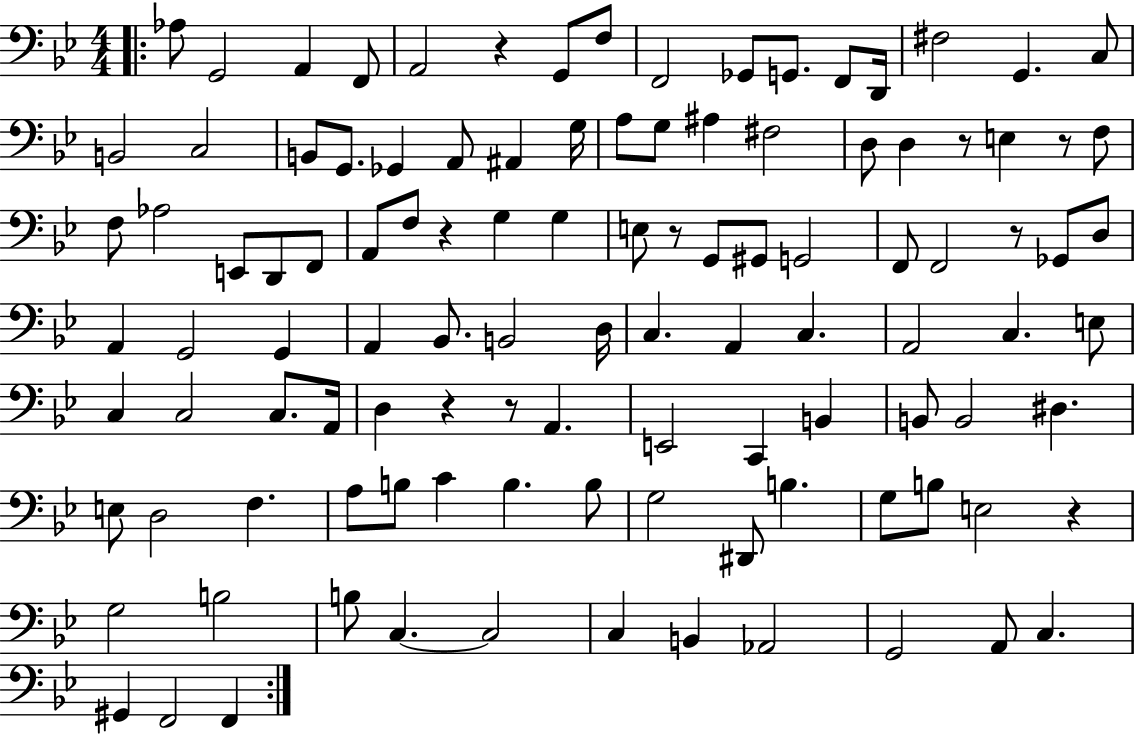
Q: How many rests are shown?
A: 9